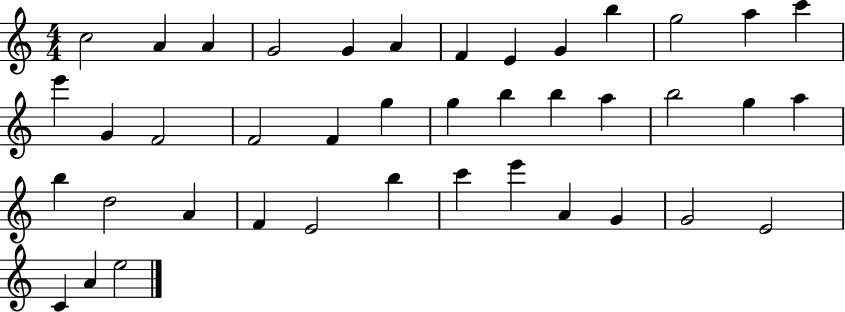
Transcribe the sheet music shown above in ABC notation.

X:1
T:
M:4/4
L:1/8
K:C
c4 A2 A2 | G4 G2 A2 | F2 E2 G2 b2 | g4 a2 c'2 |
e'2 G2 F4 | F4 F2 g2 | g2 b2 b2 a2 | b4 g2 a2 |
b2 d4 A2 | F2 E4 b2 | c'2 e'2 A2 G2 | G4 E4 |
C2 A2 e4 |]